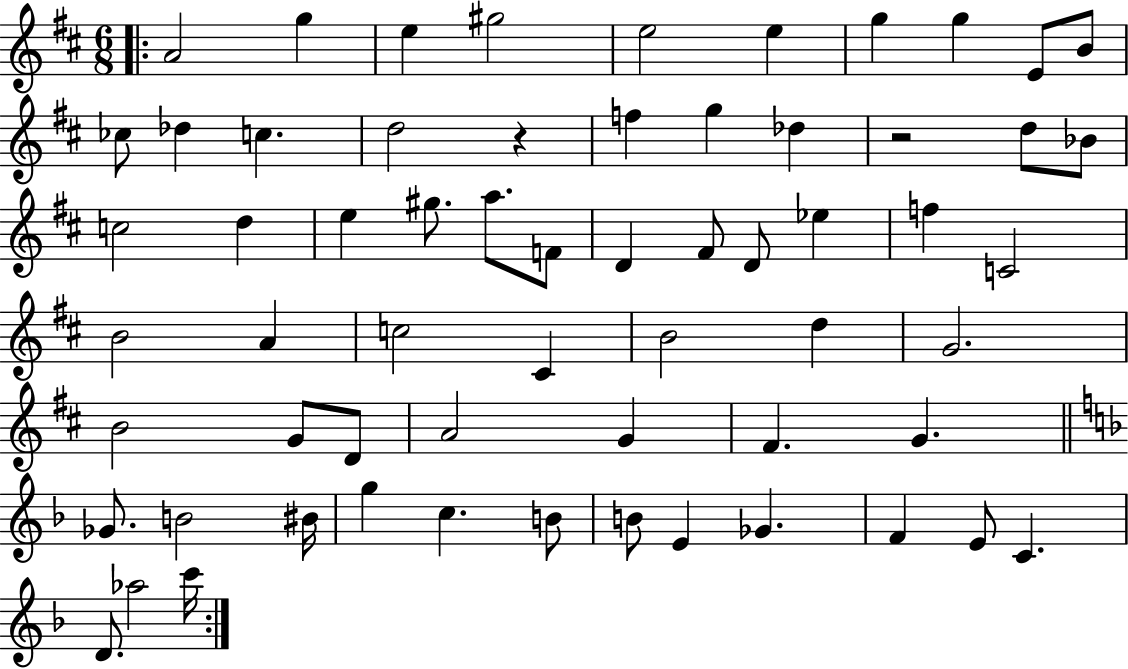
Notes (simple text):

A4/h G5/q E5/q G#5/h E5/h E5/q G5/q G5/q E4/e B4/e Cb5/e Db5/q C5/q. D5/h R/q F5/q G5/q Db5/q R/h D5/e Bb4/e C5/h D5/q E5/q G#5/e. A5/e. F4/e D4/q F#4/e D4/e Eb5/q F5/q C4/h B4/h A4/q C5/h C#4/q B4/h D5/q G4/h. B4/h G4/e D4/e A4/h G4/q F#4/q. G4/q. Gb4/e. B4/h B#4/s G5/q C5/q. B4/e B4/e E4/q Gb4/q. F4/q E4/e C4/q. D4/e. Ab5/h C6/s